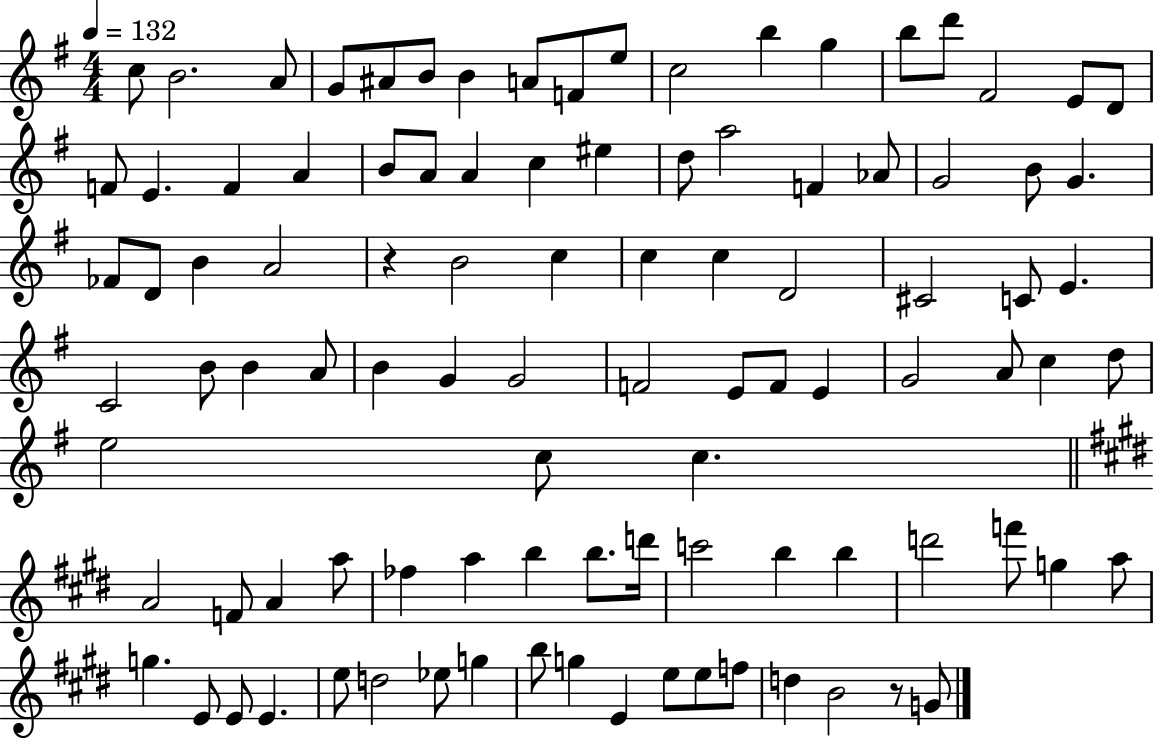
X:1
T:
M:4/4
L:1/8
Q:1/4=132
K:G
c B6 A | G ^A B B2 =A =F e | c4 b2 g2 | b d' F4 E D |
=F E3 =F2 A2 | B A A2 c2 ^e2 | d a4 =F2 _A | G4 B G3 |
_F D B2 A4 | z2 B4 c2 | c2 c2 D4 | ^C4 =C E3 |
C4 B B2 A | B2 G2 G4 | =F4 E =F E2 | G4 A c2 d |
e4 c c3 ||
K:E
A4 =F A2 a | _f2 a2 b2 b3/2 =d'/2 | =c'4 b2 b2 | =d'4 =f' =g2 a |
=g3 E E E3 | e =d4 _e =g2 | b =g2 E2 e e =f | =d2 B4 z =G |]